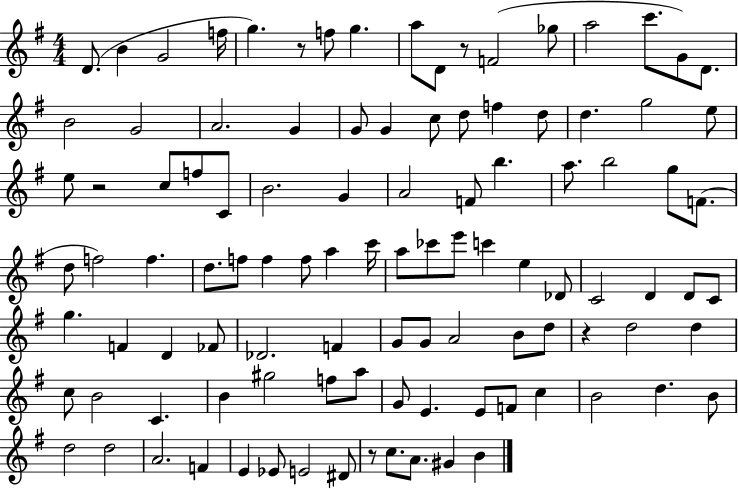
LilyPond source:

{
  \clef treble
  \numericTimeSignature
  \time 4/4
  \key g \major
  d'8.( b'4 g'2 f''16 | g''4.) r8 f''8 g''4. | a''8 d'8 r8 f'2( ges''8 | a''2 c'''8. g'8) d'8. | \break b'2 g'2 | a'2. g'4 | g'8 g'4 c''8 d''8 f''4 d''8 | d''4. g''2 e''8 | \break e''8 r2 c''8 f''8 c'8 | b'2. g'4 | a'2 f'8 b''4. | a''8. b''2 g''8 f'8.( | \break d''8 f''2) f''4. | d''8. f''8 f''4 f''8 a''4 c'''16 | a''8 ces'''8 e'''8 c'''4 e''4 des'8 | c'2 d'4 d'8 c'8 | \break g''4. f'4 d'4 fes'8 | des'2. f'4 | g'8 g'8 a'2 b'8 d''8 | r4 d''2 d''4 | \break c''8 b'2 c'4. | b'4 gis''2 f''8 a''8 | g'8 e'4. e'8 f'8 c''4 | b'2 d''4. b'8 | \break d''2 d''2 | a'2. f'4 | e'4 ees'8 e'2 dis'8 | r8 c''8. a'8. gis'4 b'4 | \break \bar "|."
}